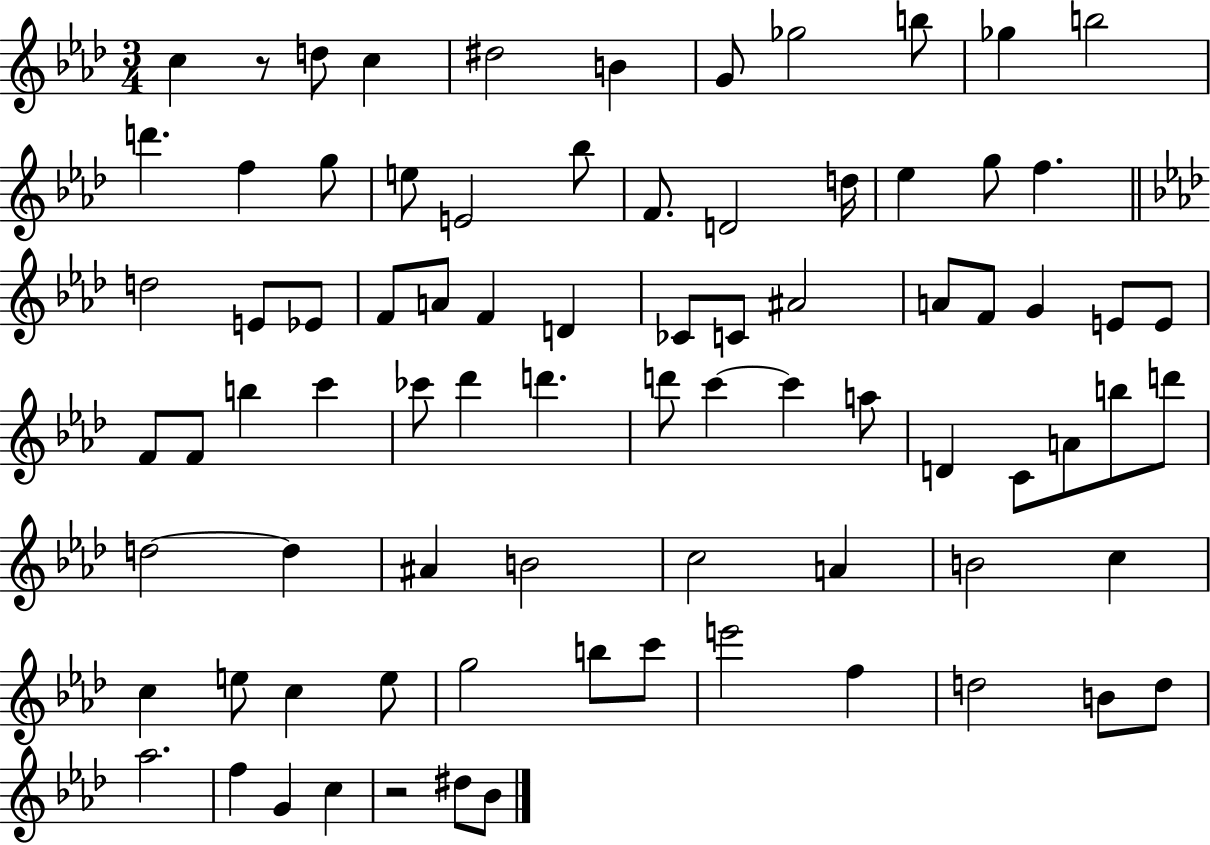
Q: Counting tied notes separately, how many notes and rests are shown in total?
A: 81